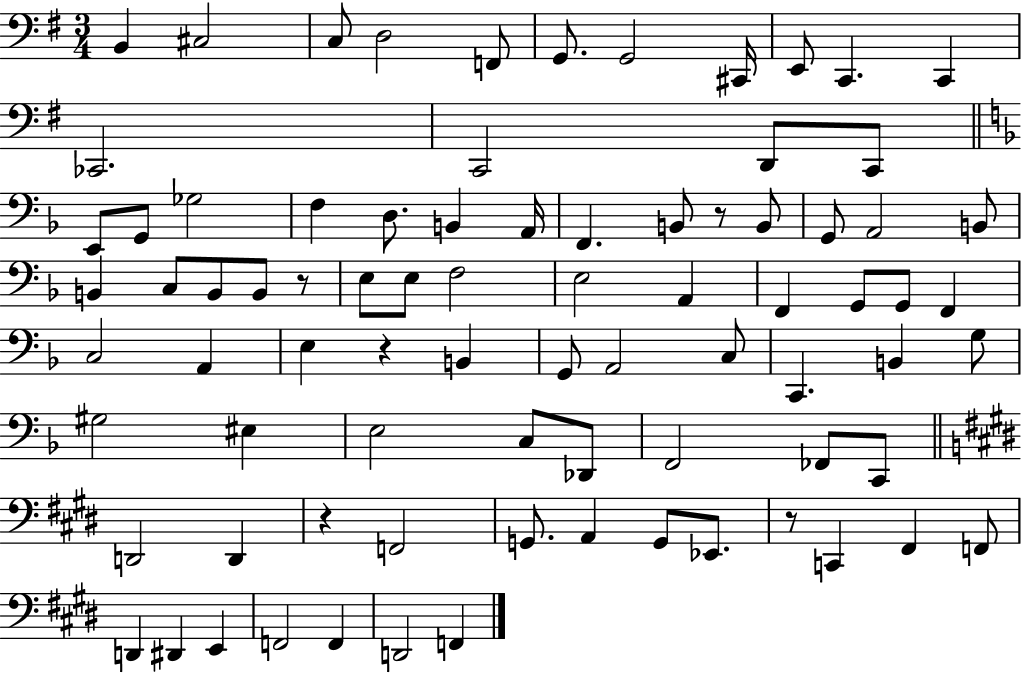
B2/q C#3/h C3/e D3/h F2/e G2/e. G2/h C#2/s E2/e C2/q. C2/q Cb2/h. C2/h D2/e C2/e E2/e G2/e Gb3/h F3/q D3/e. B2/q A2/s F2/q. B2/e R/e B2/e G2/e A2/h B2/e B2/q C3/e B2/e B2/e R/e E3/e E3/e F3/h E3/h A2/q F2/q G2/e G2/e F2/q C3/h A2/q E3/q R/q B2/q G2/e A2/h C3/e C2/q. B2/q G3/e G#3/h E#3/q E3/h C3/e Db2/e F2/h Fb2/e C2/e D2/h D2/q R/q F2/h G2/e. A2/q G2/e Eb2/e. R/e C2/q F#2/q F2/e D2/q D#2/q E2/q F2/h F2/q D2/h F2/q